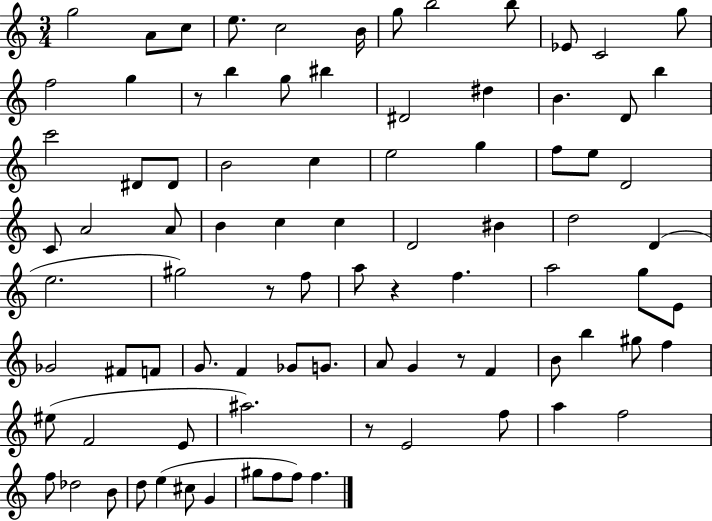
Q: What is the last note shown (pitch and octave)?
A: F5